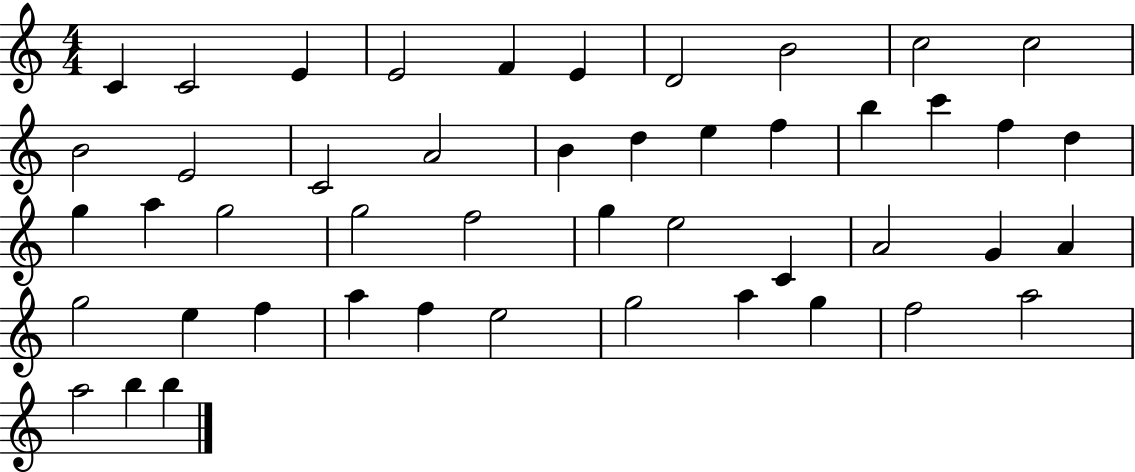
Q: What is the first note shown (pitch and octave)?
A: C4